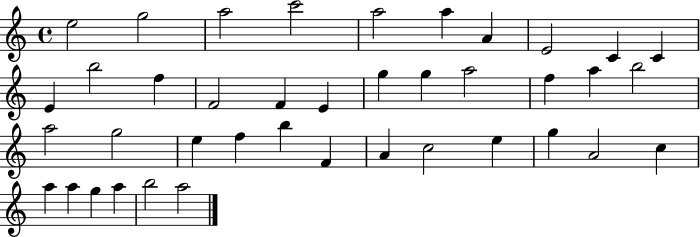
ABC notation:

X:1
T:
M:C
L:1/8
K:C
e4 g4 | a4 c'4 | a4 a2 A2 | E4 C2 C2 |
E2 b4 f2 | F4 F2 E2 | g2 g2 a4 | f2 a2 b4 |
a4 g4 | e2 f2 b2 F2 | A2 c4 e2 | g2 A4 c2 |
a2 a2 g2 a2 | b4 a4 |]